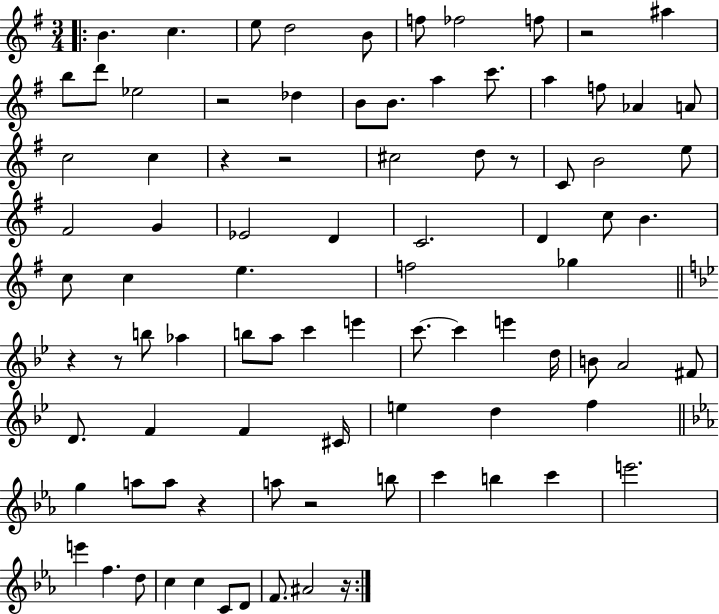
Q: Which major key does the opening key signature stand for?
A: G major